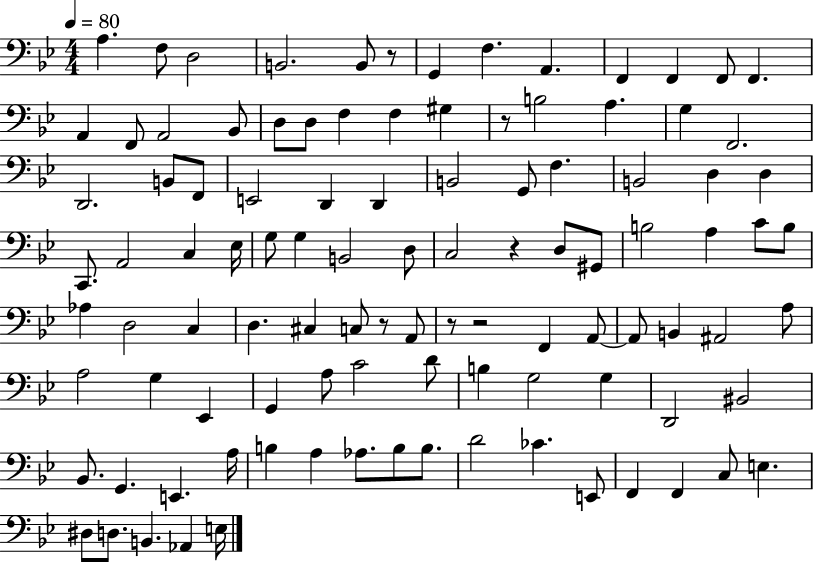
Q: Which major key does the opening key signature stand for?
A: Bb major